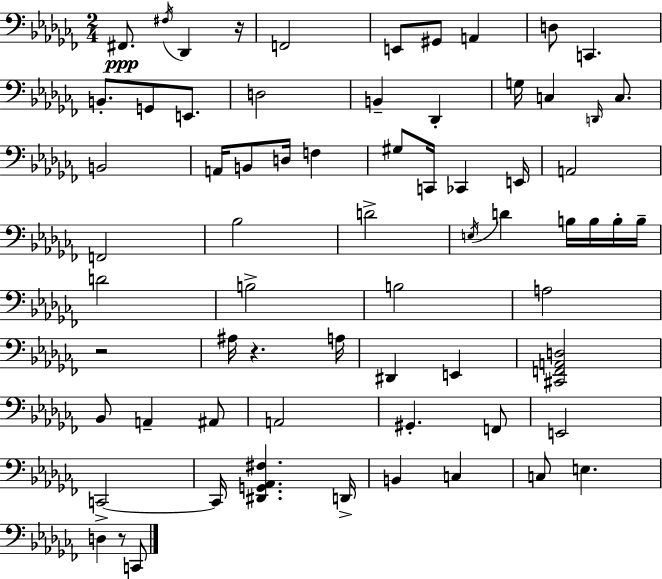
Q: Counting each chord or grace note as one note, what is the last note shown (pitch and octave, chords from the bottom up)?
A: C2